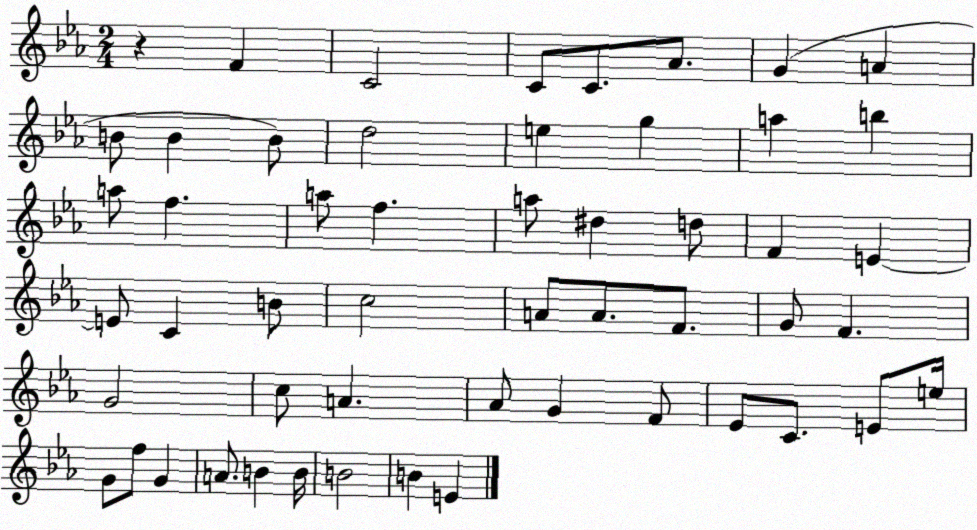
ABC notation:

X:1
T:
M:2/4
L:1/8
K:Eb
z2 F2 | C4 | C C3/2 A3/2 | (G2 =A2 |
=B =B2 =B) | d4 | =e2 g2 | =a2 =b2 |
=a f3 | =a f3 | =a ^d2 =d | F2 =E2- |
=E C2 =B | c4 | =A =A3/2 F3/2 | G F3 |
G4 | c =A3 | A G2 F | E C3/2 =E =e/2 |
G f G2 | =A3/2 =B2 =B/2 | =B4 | =B2 =E2 |]